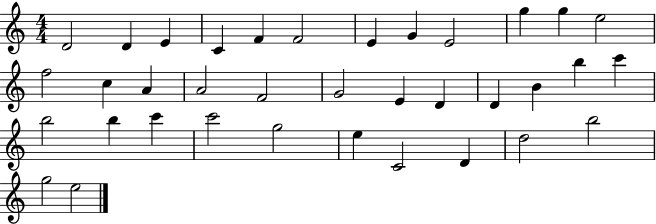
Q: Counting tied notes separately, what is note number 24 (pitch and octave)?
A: C6